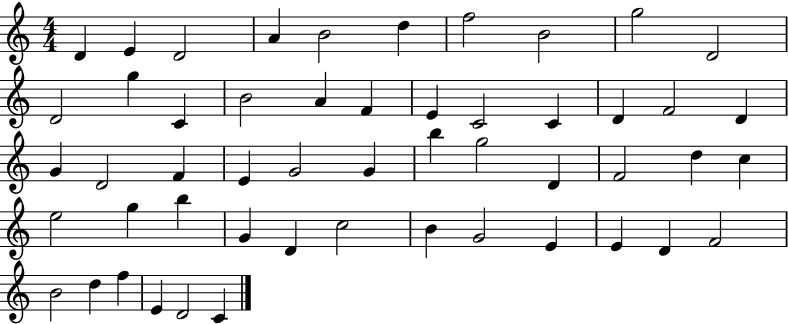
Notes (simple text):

D4/q E4/q D4/h A4/q B4/h D5/q F5/h B4/h G5/h D4/h D4/h G5/q C4/q B4/h A4/q F4/q E4/q C4/h C4/q D4/q F4/h D4/q G4/q D4/h F4/q E4/q G4/h G4/q B5/q G5/h D4/q F4/h D5/q C5/q E5/h G5/q B5/q G4/q D4/q C5/h B4/q G4/h E4/q E4/q D4/q F4/h B4/h D5/q F5/q E4/q D4/h C4/q